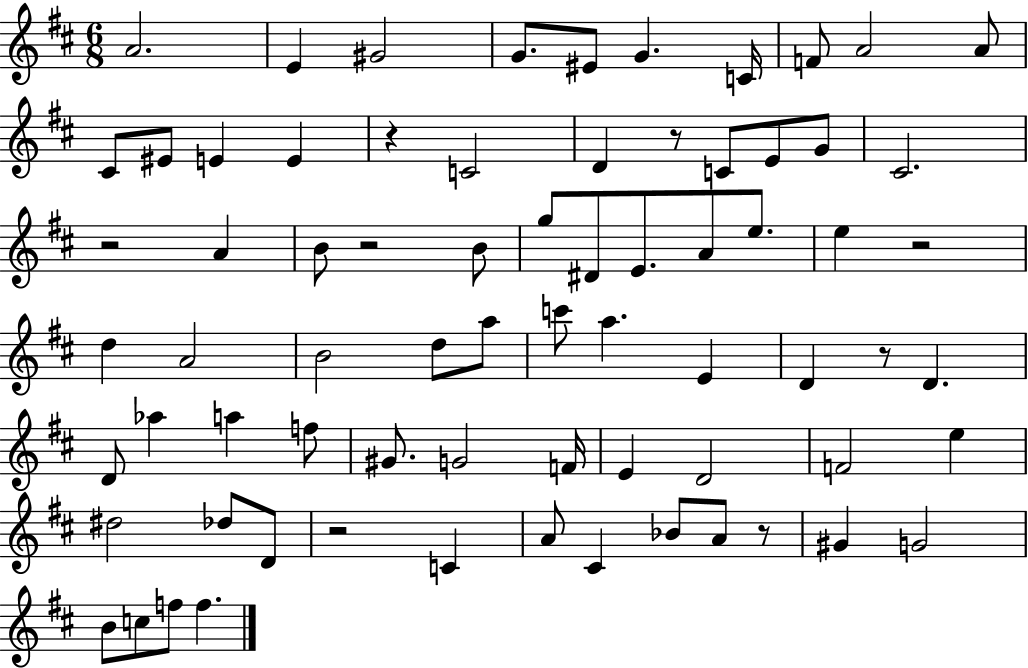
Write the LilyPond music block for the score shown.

{
  \clef treble
  \numericTimeSignature
  \time 6/8
  \key d \major
  a'2. | e'4 gis'2 | g'8. eis'8 g'4. c'16 | f'8 a'2 a'8 | \break cis'8 eis'8 e'4 e'4 | r4 c'2 | d'4 r8 c'8 e'8 g'8 | cis'2. | \break r2 a'4 | b'8 r2 b'8 | g''8 dis'8 e'8. a'8 e''8. | e''4 r2 | \break d''4 a'2 | b'2 d''8 a''8 | c'''8 a''4. e'4 | d'4 r8 d'4. | \break d'8 aes''4 a''4 f''8 | gis'8. g'2 f'16 | e'4 d'2 | f'2 e''4 | \break dis''2 des''8 d'8 | r2 c'4 | a'8 cis'4 bes'8 a'8 r8 | gis'4 g'2 | \break b'8 c''8 f''8 f''4. | \bar "|."
}